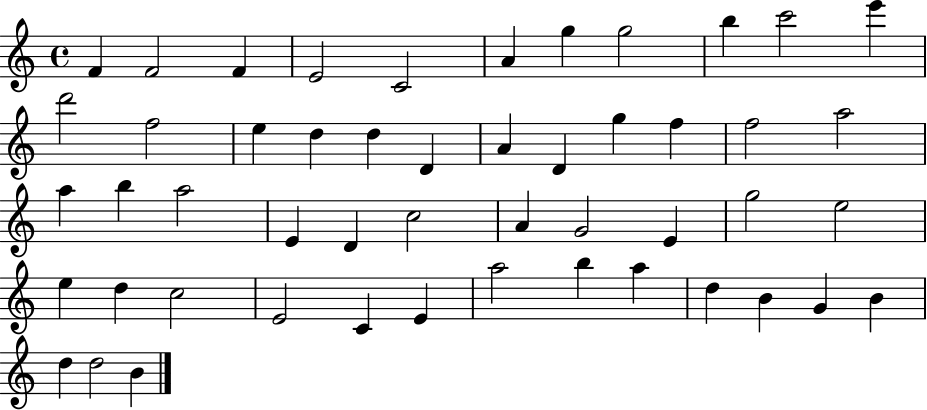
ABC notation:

X:1
T:
M:C
L:1/8
K:C
F2 F4 F2 | E4 C4 | A2 g2 g4 | b2 c'4 e'2 |
d'4 f4 | e2 d2 d2 D2 | A2 D2 g2 f2 | f4 a4 |
a2 b2 a4 | E2 D2 c4 | A2 G4 E2 | g4 e4 |
e2 d2 c4 | E4 C2 E2 | a4 b2 a2 | d2 B2 G2 B2 |
d2 d4 B2 |]